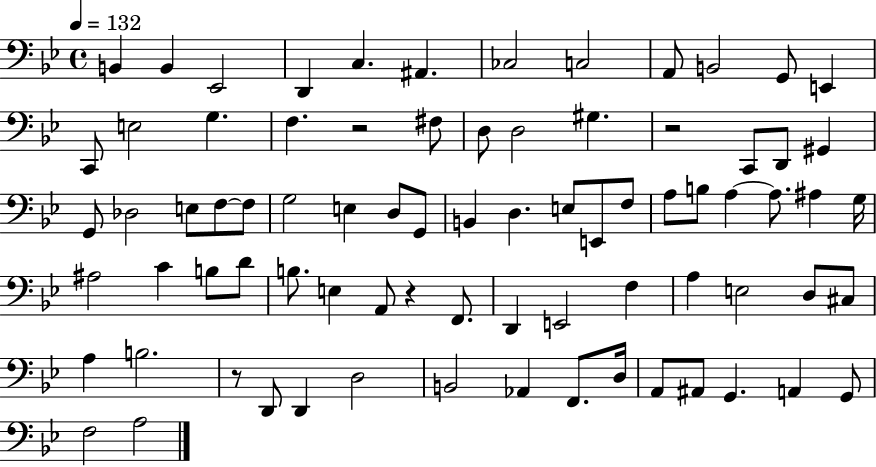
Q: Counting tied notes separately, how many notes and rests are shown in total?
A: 78